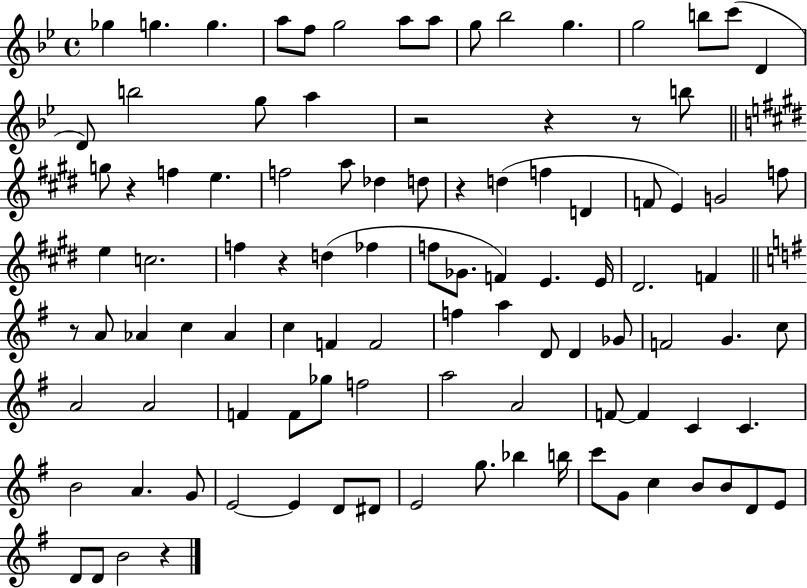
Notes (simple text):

Gb5/q G5/q. G5/q. A5/e F5/e G5/h A5/e A5/e G5/e Bb5/h G5/q. G5/h B5/e C6/e D4/q D4/e B5/h G5/e A5/q R/h R/q R/e B5/e G5/e R/q F5/q E5/q. F5/h A5/e Db5/q D5/e R/q D5/q F5/q D4/q F4/e E4/q G4/h F5/e E5/q C5/h. F5/q R/q D5/q Fb5/q F5/e Gb4/e. F4/q E4/q. E4/s D#4/h. F4/q R/e A4/e Ab4/q C5/q Ab4/q C5/q F4/q F4/h F5/q A5/q D4/e D4/q Gb4/e F4/h G4/q. C5/e A4/h A4/h F4/q F4/e Gb5/e F5/h A5/h A4/h F4/e F4/q C4/q C4/q. B4/h A4/q. G4/e E4/h E4/q D4/e D#4/e E4/h G5/e. Bb5/q B5/s C6/e G4/e C5/q B4/e B4/e D4/e E4/e D4/e D4/e B4/h R/q